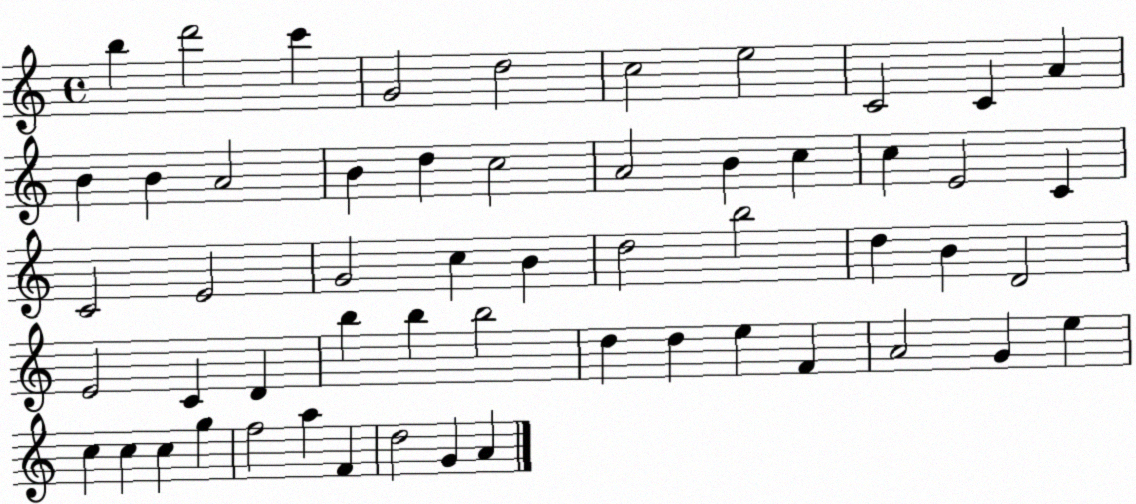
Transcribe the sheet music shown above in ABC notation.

X:1
T:
M:C
L:1/8
K:C
b2 d'4 c'2 | G4 d4 | c4 e4 | C4 C2 A2 |
B2 B2 A4 | B2 d2 c4 | A4 B2 c2 | c2 E4 C2 |
C4 E4 | G4 c2 B2 | d4 b4 | d2 B2 D4 |
E4 C2 D2 | b2 b2 b4 | d2 d2 e2 F2 | A4 G2 e2 |
c2 c2 c2 g2 | f4 a2 F2 | d4 G2 A2 |]